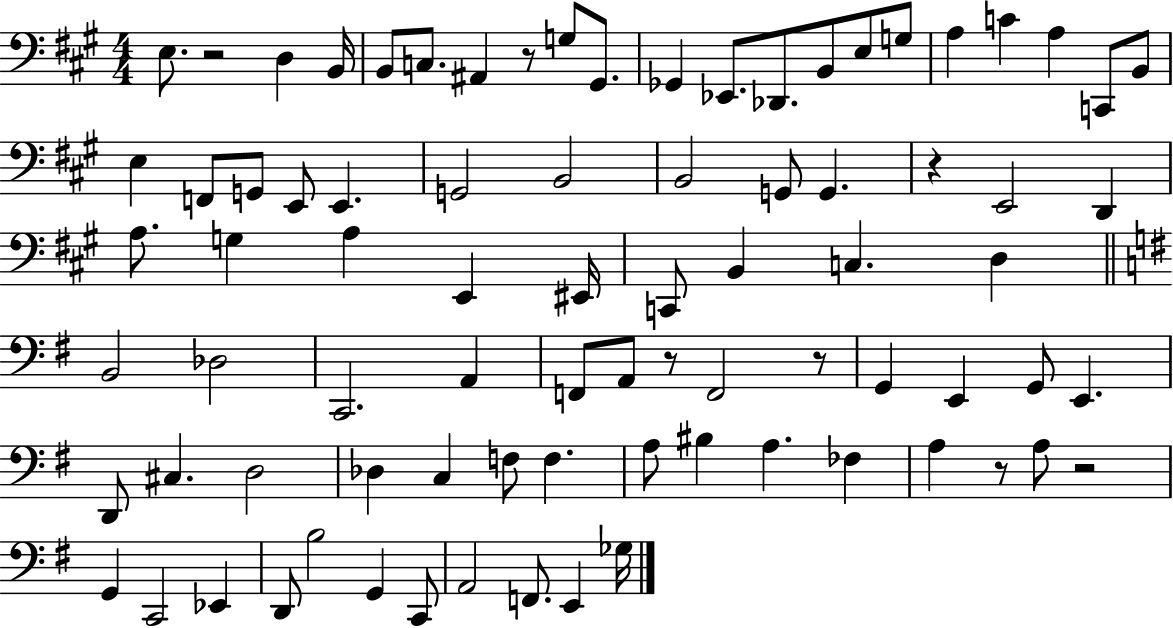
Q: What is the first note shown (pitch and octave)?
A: E3